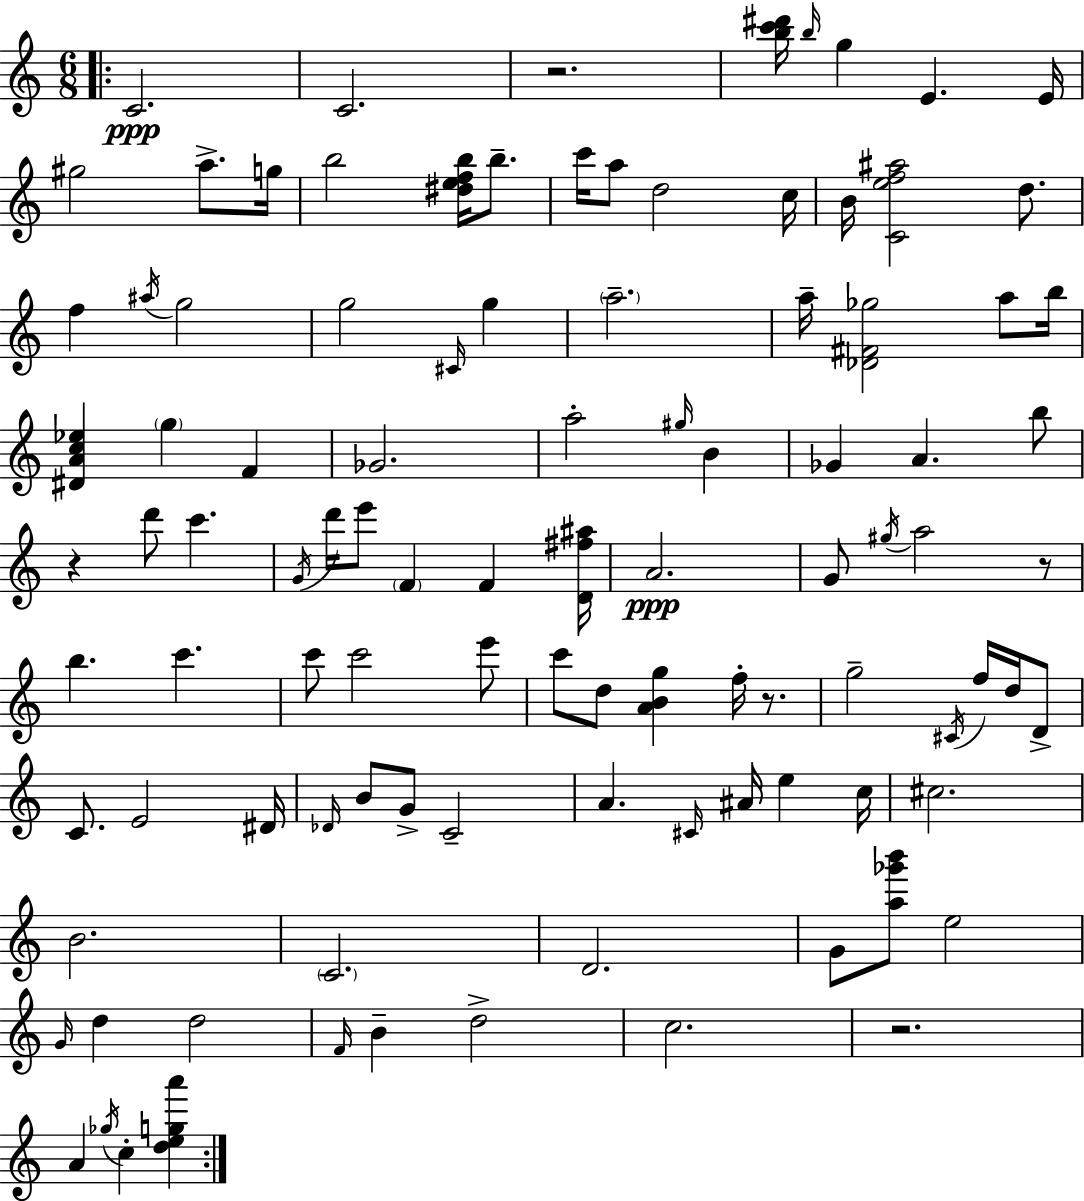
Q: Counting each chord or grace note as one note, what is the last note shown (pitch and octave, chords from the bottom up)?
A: [D5,E5,G5,A6]